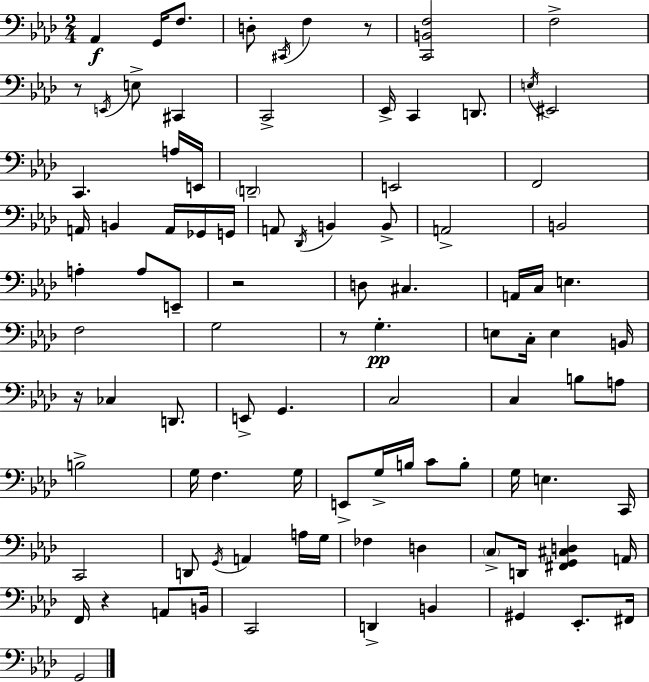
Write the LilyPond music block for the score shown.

{
  \clef bass
  \numericTimeSignature
  \time 2/4
  \key aes \major
  aes,4\f g,16 f8. | d8-. \acciaccatura { cis,16 } f4 r8 | <c, b, f>2 | f2-> | \break r8 \acciaccatura { e,16 } e8-> cis,4 | c,2-> | ees,16-> c,4 d,8. | \acciaccatura { e16 } eis,2 | \break c,4. a16 e,16 | \parenthesize d,2-- | e,2 | f,2 | \break a,16 b,4 a,16 ges,16 g,16 | a,8 \acciaccatura { des,16 } b,4 b,8-> | a,2-> | b,2 | \break a4-. a8 e,8-- | r2 | d8 cis4. | a,16 c16 e4. | \break f2 | g2 | r8 g4.-.\pp | e8 c16-. e4 b,16 | \break r16 ces4 d,8. | e,8-> g,4. | c2 | c4 b8 a8 | \break b2-> | g16 f4. g16 | e,8-> g16-> b16 c'8 b8-. | g16 e4. c,16 | \break c,2 | d,8 \acciaccatura { g,16 } a,4 a16 g16 | fes4 d4 | \parenthesize c8-> d,16 <fis, g, cis d>4 a,16 | \break f,16 r4 a,8 b,16 | c,2 | d,4-> b,4 | gis,4 ees,8.-. fis,16 | \break g,2 | \bar "|."
}